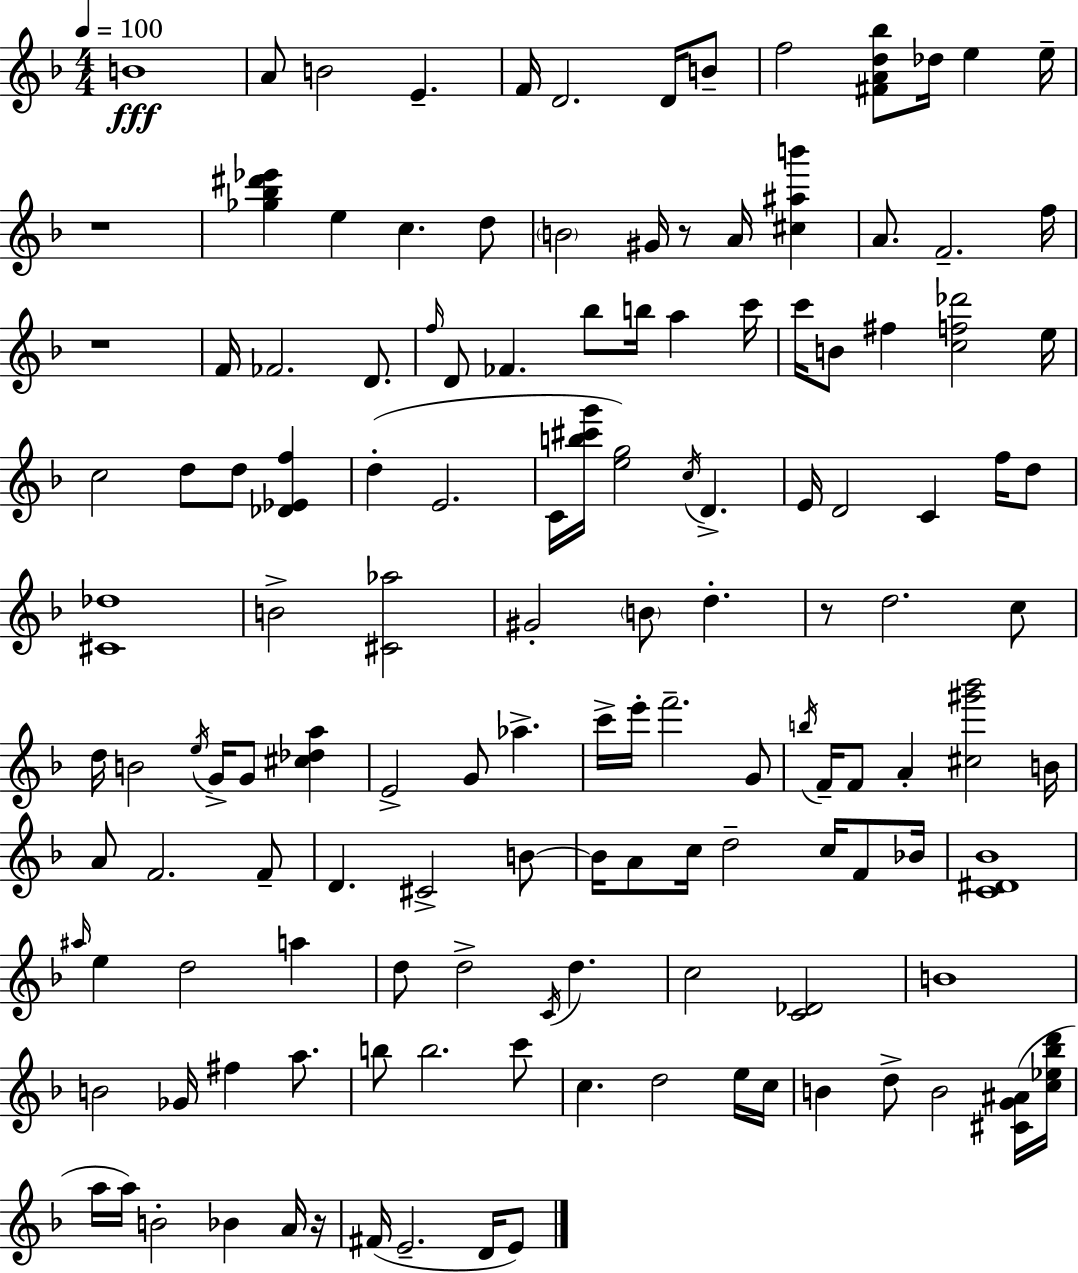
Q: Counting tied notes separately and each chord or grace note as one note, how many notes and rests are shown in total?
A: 137